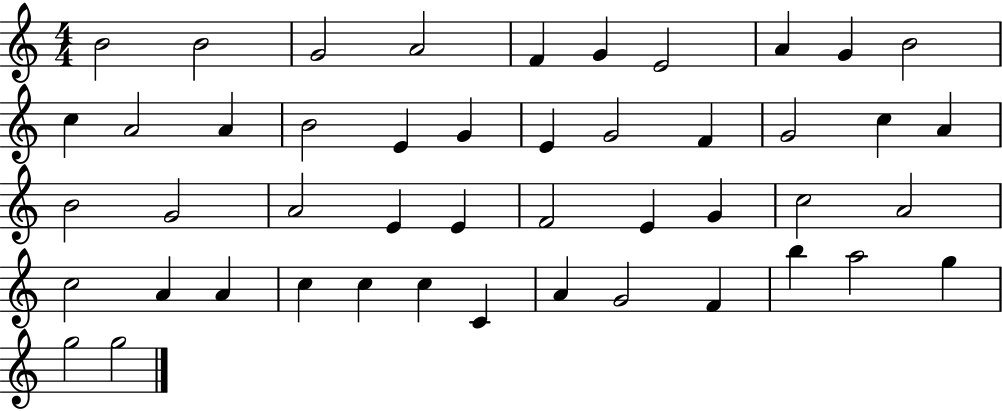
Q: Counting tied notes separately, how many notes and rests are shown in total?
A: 47